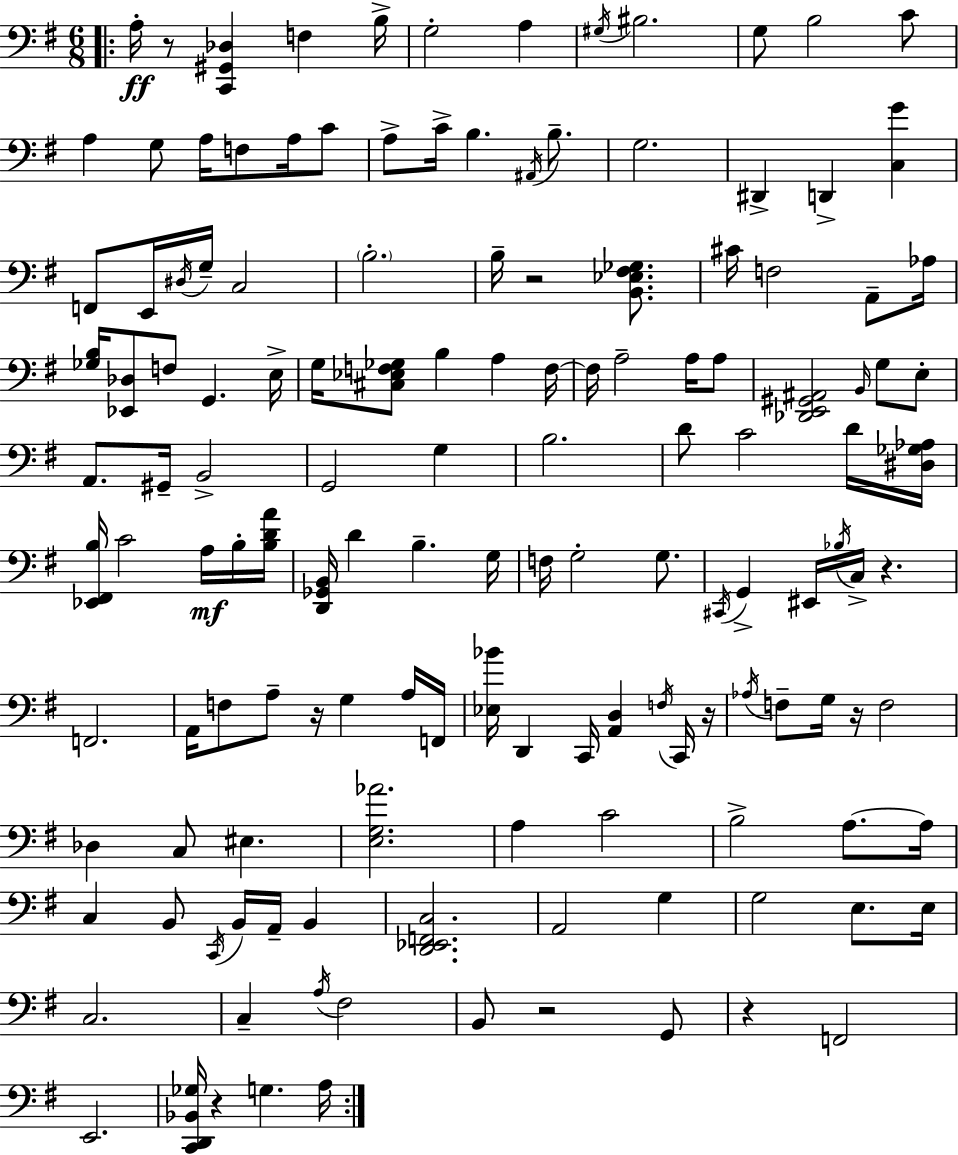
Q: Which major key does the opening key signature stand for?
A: G major